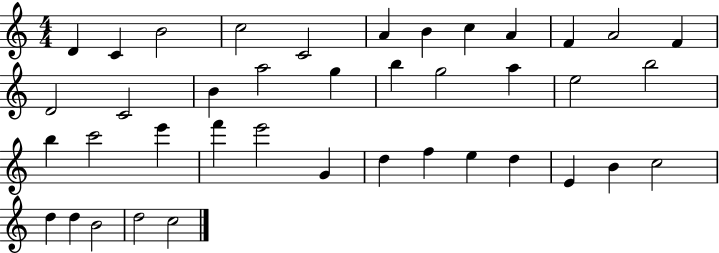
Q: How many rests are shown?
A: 0